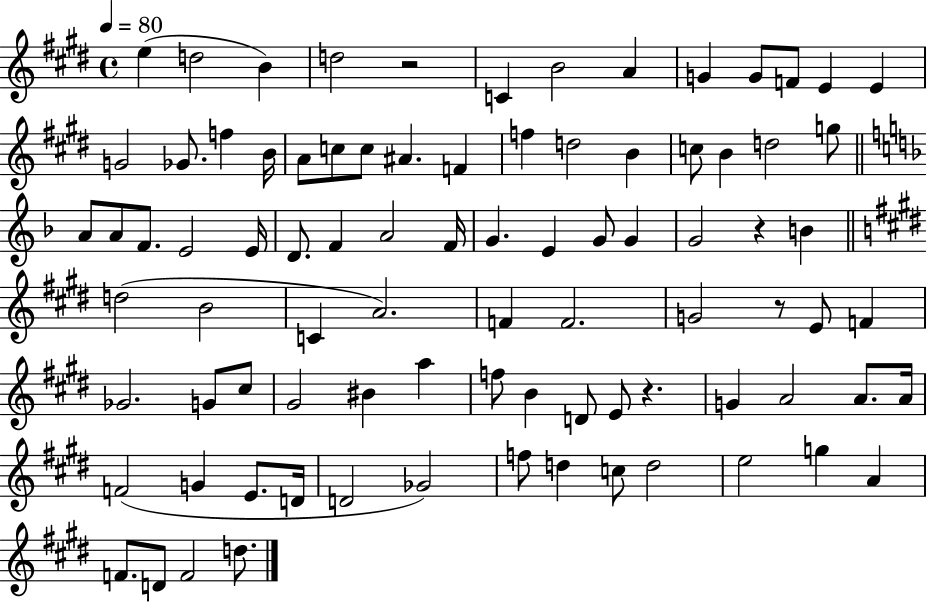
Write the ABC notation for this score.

X:1
T:
M:C
L:1/8
Q:1/4=80
K:E
(e2 =d4 B2) | =d4 z4 | =C2 B4 A2 | =G2 =G =F E2 E2 |
=G4 _G3/2 =f2 B/2 | A =c =c ^A3 =F2 | =f2 =d4 B2 | =c B2 =d4 =g ||
K:F
A A F3/2 E4 E/2 | D3/2 F2 A4 F/2 | G3 E2 G G2 | G4 z2 =B2 ||
K:E
(=d4 B4 | =C2 A6) | =F2 =F6 | =G4 z E =F2 |
_G6 =G c | G4 ^B2 a2 | =f B2 =D E z3 | =G2 A4 A3/2 A/2 |
(=F4 =G2 E3/2 =D/2 | =D4 _G4) | =f =d2 =c =d4 | e4 =g2 A2 |
=F3/2 =D =F4 =d3/2 |]